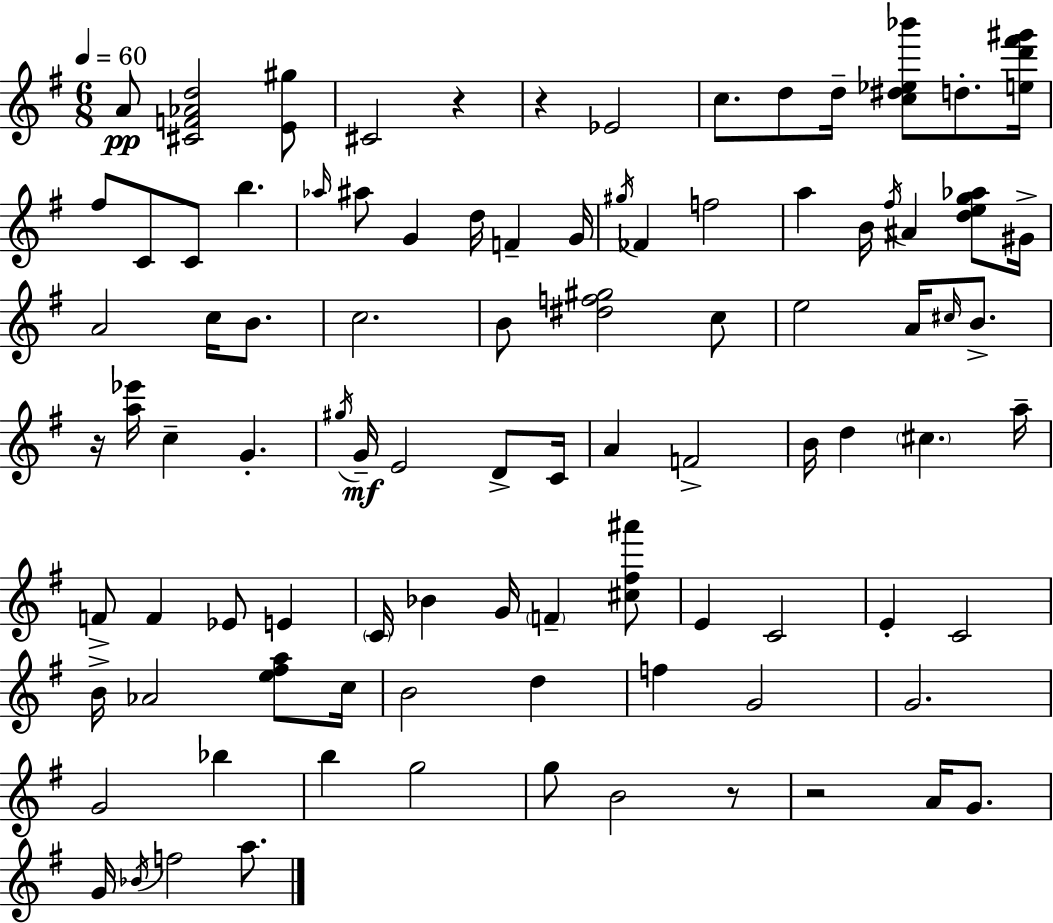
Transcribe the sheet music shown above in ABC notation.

X:1
T:
M:6/8
L:1/8
Q:1/4=60
K:G
!pp!A [^C=F_Ad]4 [E^g] | ^C4 z2 | z2 _E4 | c3/2 d !tenuto!d/2 [c^d_e_b'] .=d3/2 [=e=d'f'^g']/2 |
f C C b3 | {_a/2} ^a G2 d/2 !tenuto!=F2 G/2 | {/^g/2} _F2 =f4 | a2 B/2 {/f/2} ^A2 [deg_a] !accent!^G/2 |
A4 c/2 B3/2 | c6 | B [^d=f^g]4 c | e4 A/2 {^c/2} !accent!B3/2 |
z/2 [a_e']/2 !tenuto!c2 .G3 | {/^g/2} !mf!!tenuto!=G/2 E4 !accent!D C/2 | A2 !accent!=F4 | B/2 d2 ^c3 !tenuto!a/2 |
!accent!=F =F2 _E =E2 | C/2 _B2 G/2 !tenuto!=F2 [^c^f^a'] | E2 C4 | .E2 C4 |
!accent!B/2 _A4 [ef=a] c/2 | B4 d2 | =f2 G4 | G6 |
G4 _b2 | b2 g4 | g B4 z | z4 A/2 G3/2 |
G/2 {/_B/2} =f4 a3/2 |]